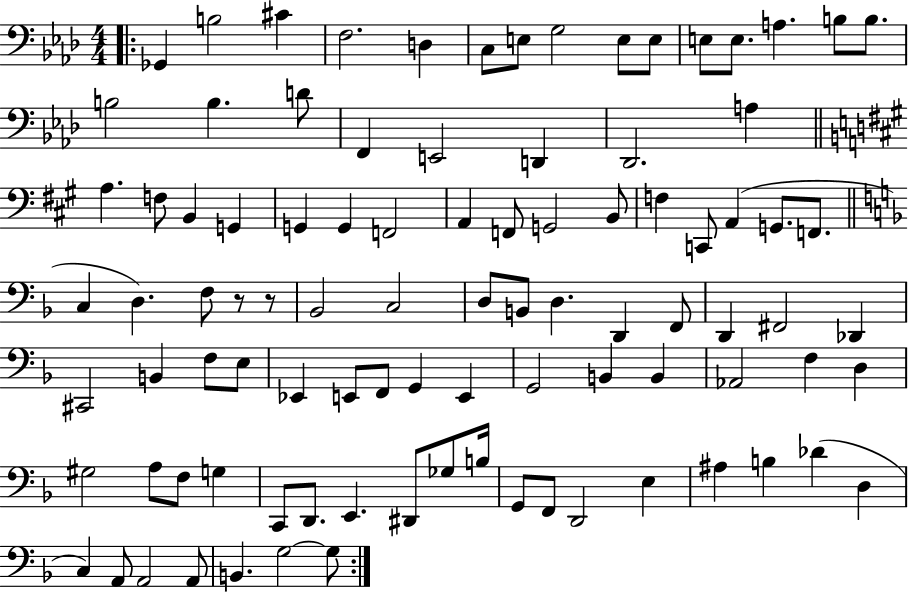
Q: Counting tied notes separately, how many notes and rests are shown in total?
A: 94